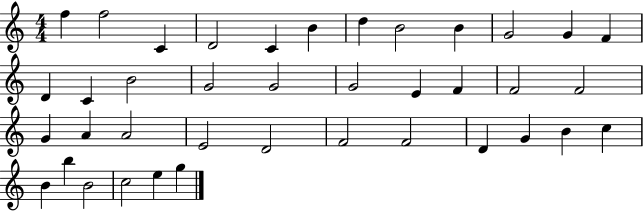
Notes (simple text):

F5/q F5/h C4/q D4/h C4/q B4/q D5/q B4/h B4/q G4/h G4/q F4/q D4/q C4/q B4/h G4/h G4/h G4/h E4/q F4/q F4/h F4/h G4/q A4/q A4/h E4/h D4/h F4/h F4/h D4/q G4/q B4/q C5/q B4/q B5/q B4/h C5/h E5/q G5/q